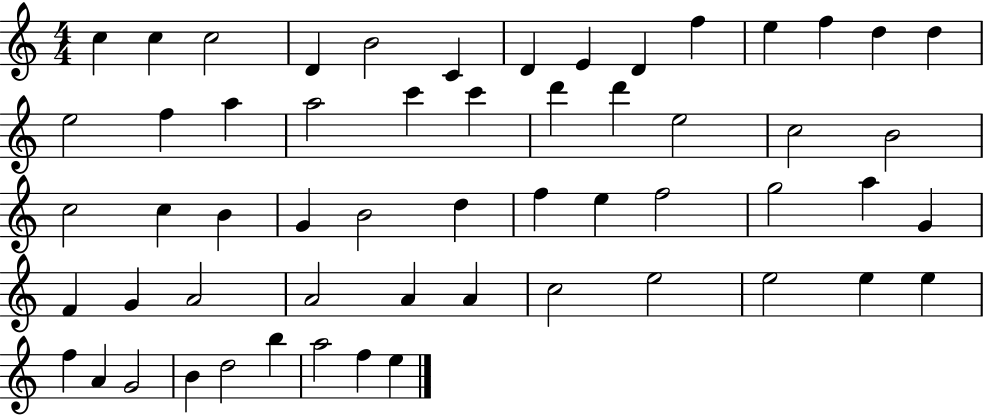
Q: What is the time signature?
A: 4/4